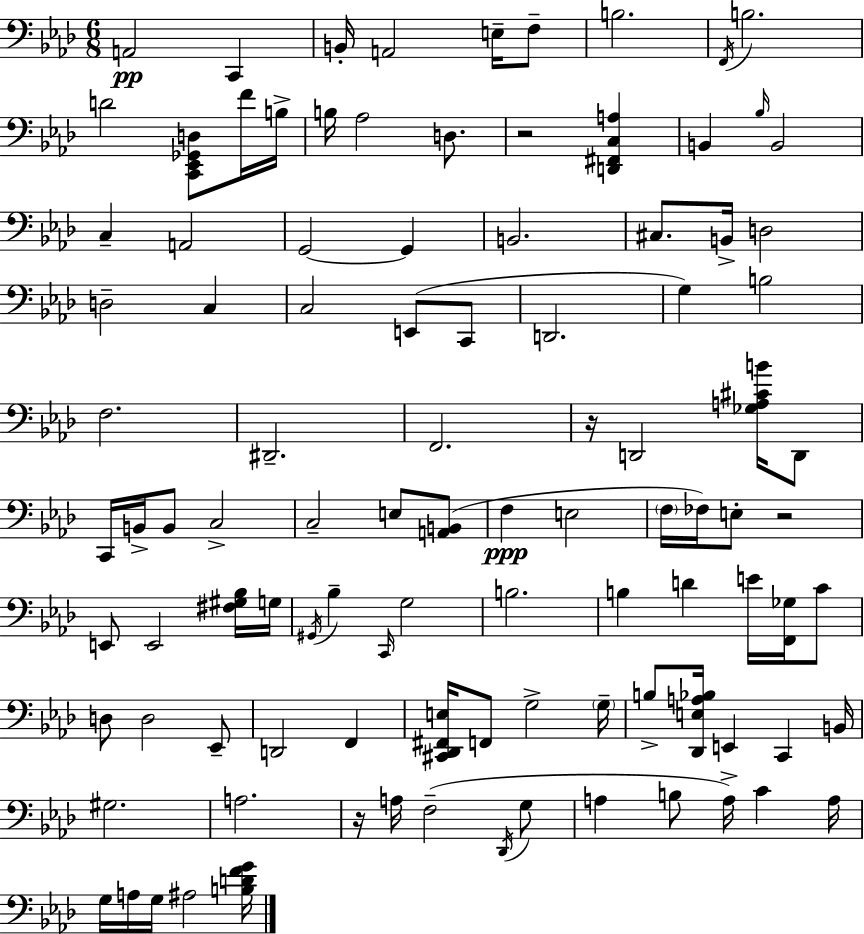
A2/h C2/q B2/s A2/h E3/s F3/e B3/h. {F2/s} B3/h. D4/h [C2,Eb2,Gb2,D3]/e F4/s B3/s B3/s Ab3/h D3/e. R/h [D2,F#2,C3,A3]/q B2/q {Bb3/s} B2/h C3/q A2/h G2/h G2/q B2/h. C#3/e. B2/s D3/h D3/h C3/q C3/h E2/e C2/e D2/h. G3/q B3/h F3/h. D#2/h. F2/h. R/s D2/h [Gb3,A3,C#4,B4]/s D2/e C2/s B2/s B2/e C3/h C3/h E3/e [A2,B2]/e F3/q E3/h F3/s Fb3/s E3/e R/h E2/e E2/h [F#3,G#3,Bb3]/s G3/s {G#2/s} Bb3/q {C2/s} G3/h B3/h. B3/q D4/q E4/s [F2,Gb3]/s C4/e D3/e D3/h Eb2/e D2/h F2/q [C#2,Db2,F#2,E3]/s F2/e G3/h G3/s B3/e [Db2,E3,A3,Bb3]/s E2/q C2/q B2/s G#3/h. A3/h. R/s A3/s F3/h {Db2/s} G3/e A3/q B3/e A3/s C4/q A3/s G3/s A3/s G3/s A#3/h [B3,D4,F4,G4]/s